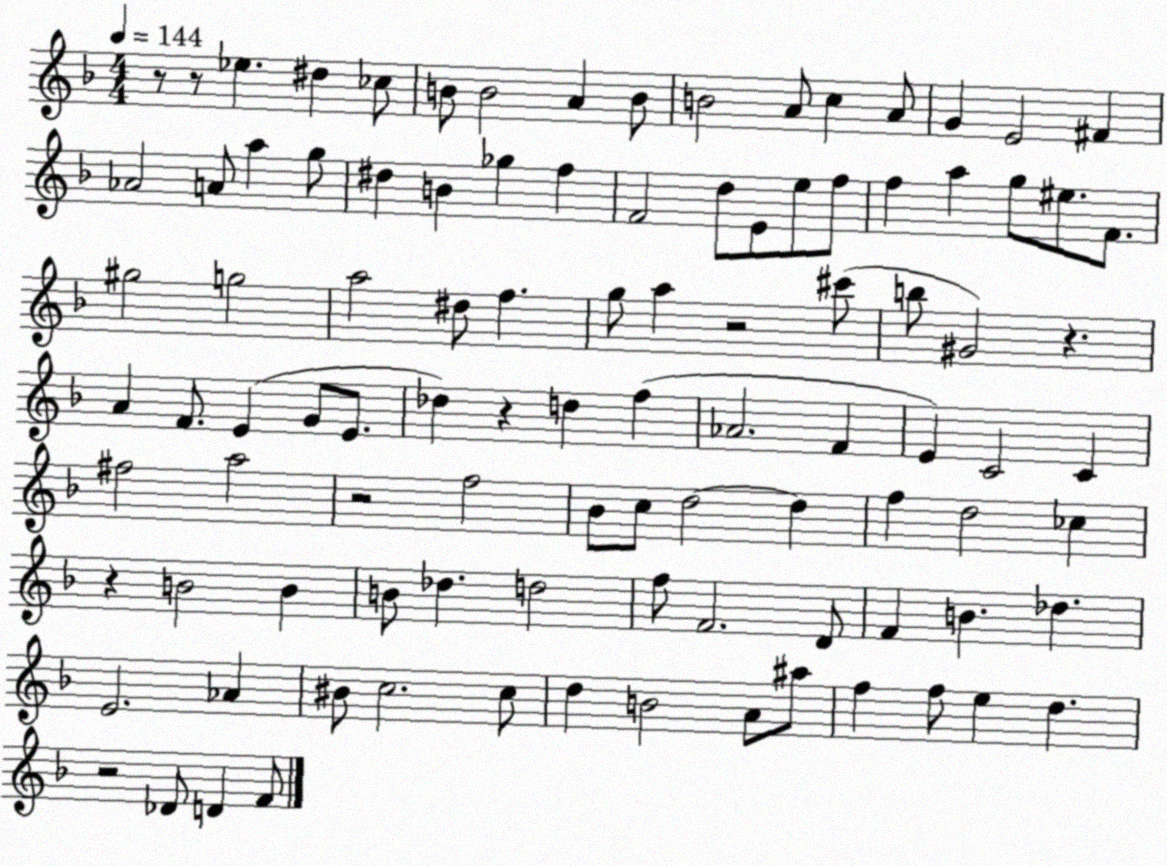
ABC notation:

X:1
T:
M:4/4
L:1/8
Q:1/4=144
K:F
z z _e3 ^d2 _c | =B =B4 A2 =B | =B4 A c2 A | G2 E4 ^F2 |
_A4 =A =a2 g | ^d2 =B2 _g2 f2 | F4 d E e f | f2 a2 g ^e3/2 F3/2 |
^g4 =g4 | a4 ^d f3 | g a2 z4 (^c' | =b ^G4) z3 |
A2 F3/2 (E2 G E3/2 | _d2) z2 =d2 (f2 | _A6 F2 | E2) C4 C2 |
^f4 a4 | z4 f4 | B c d4- d2 | f2 d4 _c2 |
z2 =B4 =B2 | =B _d3 =d4 | f F6 D | F2 =B3 _d3 |
E6 _A2 | ^B c6 c | d2 =B4 A ^a | f2 f e2 d3 |
z4 _D =D2 F |]